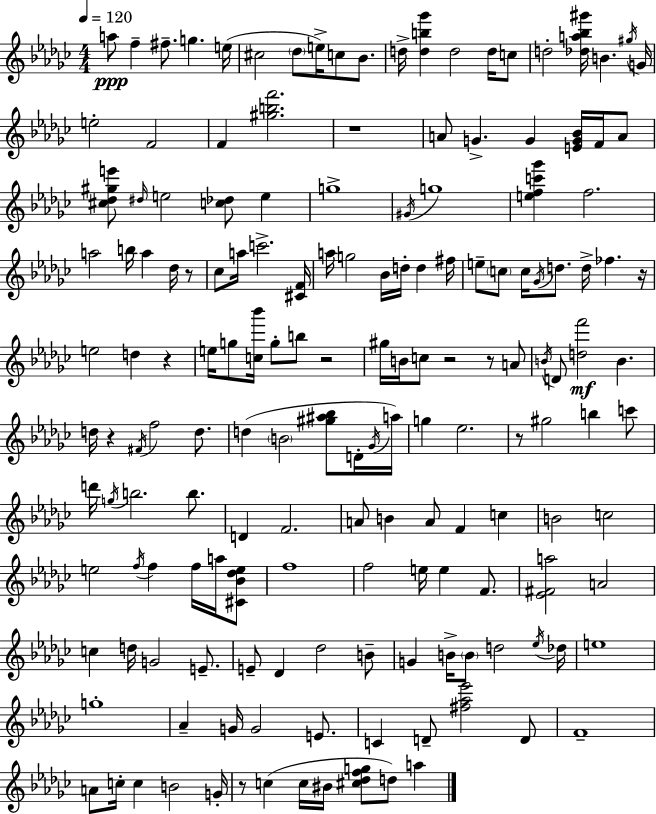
A5/e F5/q F#5/e. G5/q. E5/s C#5/h Db5/e E5/s C5/e Bb4/e. D5/s [D5,B5,Gb6]/q D5/h D5/s C5/e D5/h [Db5,A5,Bb5,G#6]/s B4/q. {G#5/s} G4/s E5/h F4/h F4/q [G#5,B5,F6]/h. R/w A4/e G4/q. G4/q [E4,G4,Bb4]/s F4/s A4/e [C#5,Db5,G#5,E6]/e {D#5/s} E5/h [C5,Db5]/e E5/q G5/w {G#4/s} G5/w [E5,F5,C6,Gb6]/q F5/h. A5/h B5/s A5/q Db5/s R/e Cb5/e A5/s C6/h. [C#4,F4]/s A5/s G5/h Bb4/s D5/s D5/q F#5/s E5/e C5/e C5/s {Gb4/s} D5/e. D5/s Fb5/q. R/s E5/h D5/q R/q E5/s G5/e [C5,Bb6]/s G5/e B5/e R/h G#5/s B4/s C5/e R/h R/e A4/e {B4/s} D4/e [D5,F6]/h B4/q. D5/s R/q {F#4/s} F5/h D5/e. D5/q B4/h [G#5,A#5,Bb5]/e D4/s {Gb4/s} A5/s G5/q Eb5/h. R/e G#5/h B5/q C6/e D6/s {G5/s} B5/h. B5/e. D4/q F4/h. A4/e B4/q A4/e F4/q C5/q B4/h C5/h E5/h {F5/s} F5/q F5/s A5/s [C#4,Bb4,Db5,E5]/e F5/w F5/h E5/s E5/q F4/e. [Eb4,F#4,A5]/h A4/h C5/q D5/s G4/h E4/e. E4/e Db4/q Db5/h B4/e G4/q B4/s B4/e D5/h {Eb5/s} Db5/s E5/w G5/w Ab4/q G4/s G4/h E4/e. C4/q D4/e [F#5,Ab5,Eb6]/h D4/e F4/w A4/e C5/s C5/q B4/h G4/s R/e C5/q C5/s B#4/s [C#5,Db5,F5,G5]/e D5/e A5/q